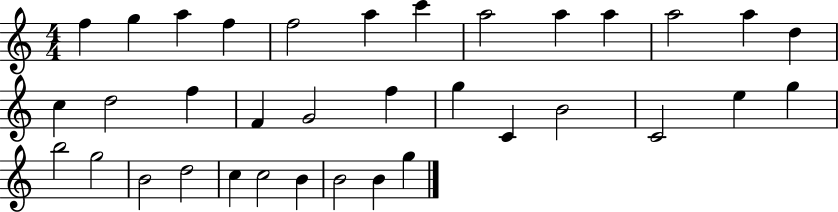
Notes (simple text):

F5/q G5/q A5/q F5/q F5/h A5/q C6/q A5/h A5/q A5/q A5/h A5/q D5/q C5/q D5/h F5/q F4/q G4/h F5/q G5/q C4/q B4/h C4/h E5/q G5/q B5/h G5/h B4/h D5/h C5/q C5/h B4/q B4/h B4/q G5/q